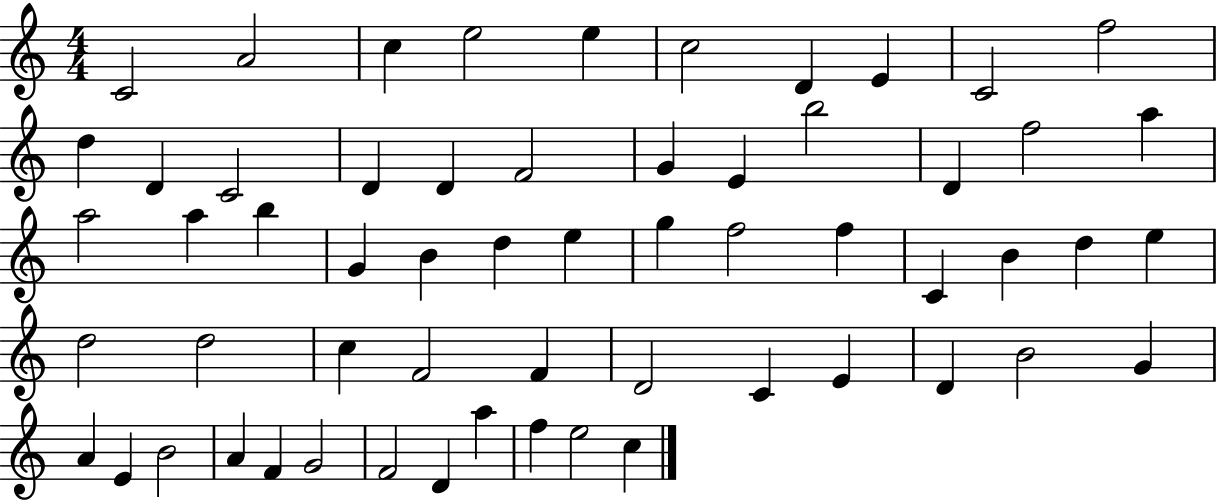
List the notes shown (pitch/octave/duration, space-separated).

C4/h A4/h C5/q E5/h E5/q C5/h D4/q E4/q C4/h F5/h D5/q D4/q C4/h D4/q D4/q F4/h G4/q E4/q B5/h D4/q F5/h A5/q A5/h A5/q B5/q G4/q B4/q D5/q E5/q G5/q F5/h F5/q C4/q B4/q D5/q E5/q D5/h D5/h C5/q F4/h F4/q D4/h C4/q E4/q D4/q B4/h G4/q A4/q E4/q B4/h A4/q F4/q G4/h F4/h D4/q A5/q F5/q E5/h C5/q